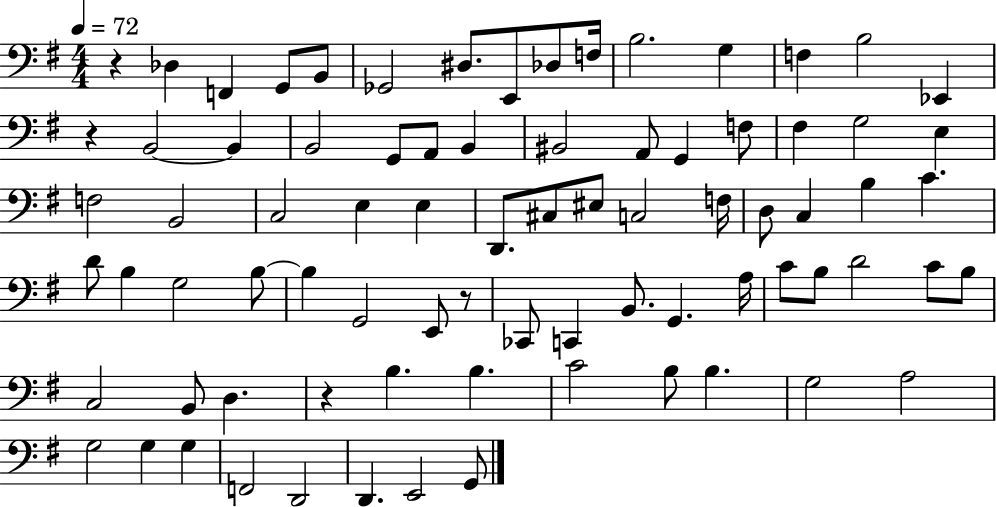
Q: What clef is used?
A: bass